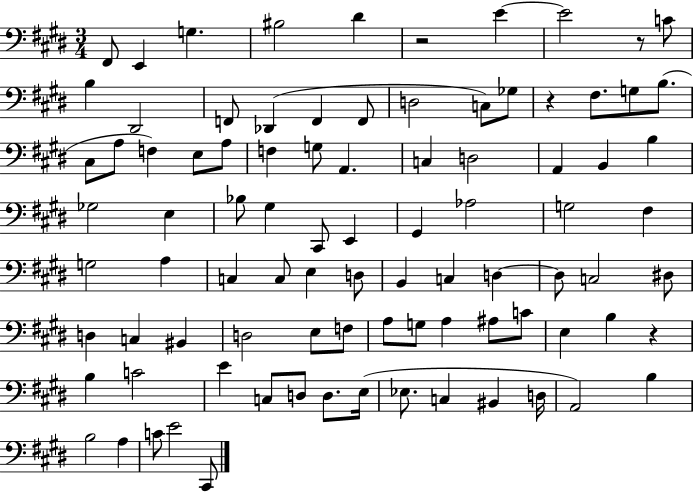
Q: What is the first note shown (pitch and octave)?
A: F#2